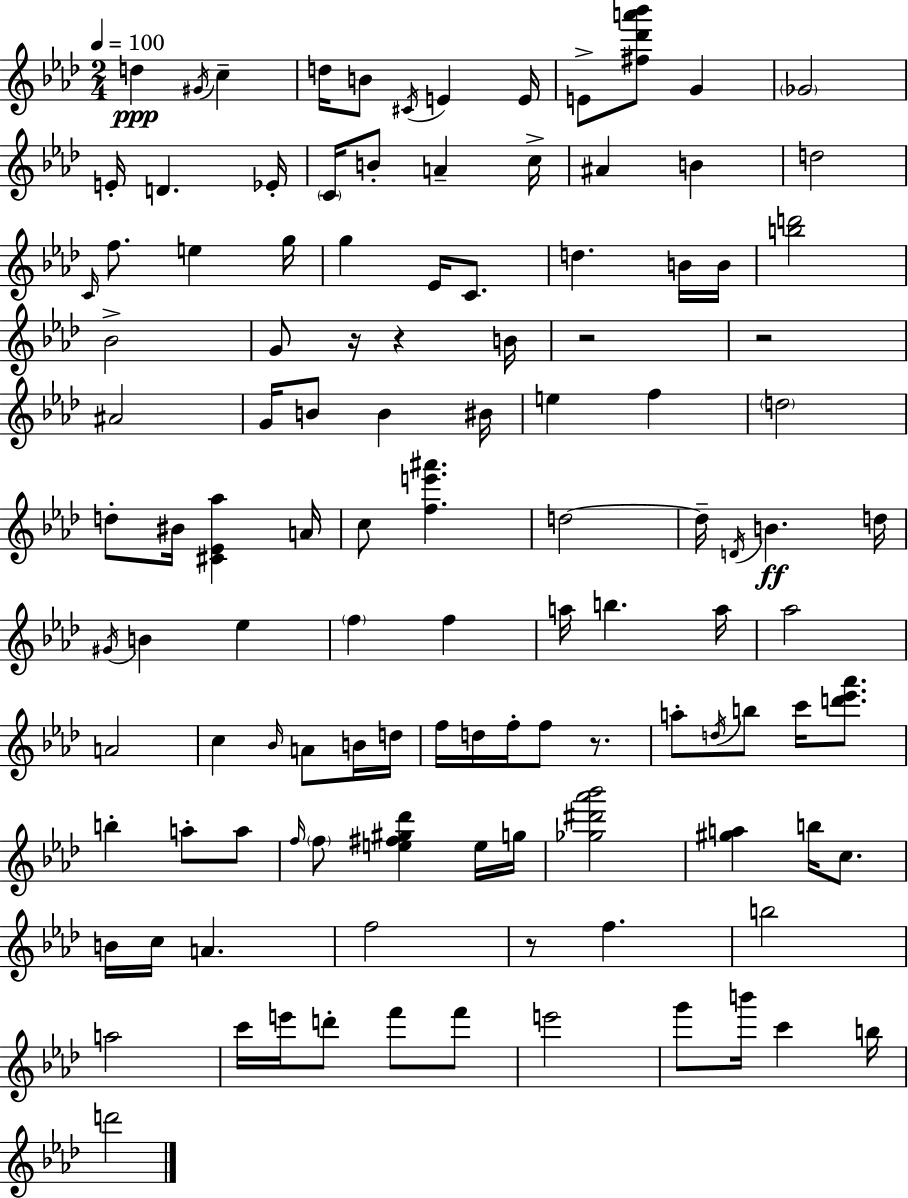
{
  \clef treble
  \numericTimeSignature
  \time 2/4
  \key f \minor
  \tempo 4 = 100
  d''4\ppp \acciaccatura { gis'16 } c''4-- | d''16 b'8 \acciaccatura { cis'16 } e'4 e'16 | e'8-> <fis'' des''' a''' bes'''>8 g'4 | \parenthesize ges'2 | \break e'16-. d'4. ees'16-. | \parenthesize c'16 b'8-. a'4-- c''16-> | ais'4 b'4 | d''2 | \break \grace { c'16 } f''8. e''4 g''16 | g''4 ees'16 c'8. | d''4. b'16 b'16 | <b'' d'''>2 | \break bes'2-> | g'8 r16 r4 b'16 | r2 | r2 | \break ais'2 | g'16 b'8 b'4 bis'16 | e''4 f''4 | \parenthesize d''2 | \break d''8-. bis'16 <cis' ees' aes''>4 a'16 | c''8 <f'' e''' ais'''>4. | d''2~ | d''16-- \acciaccatura { d'16 } b'4.\ff d''16 | \break \acciaccatura { gis'16 } b'4 ees''4 | \parenthesize f''4 f''4 | a''16 b''4. a''16 | aes''2 | \break a'2 | c''4 \grace { bes'16 } a'8 b'16 d''16 | f''16 d''16 f''16-. f''8 r8. | a''8-. \acciaccatura { d''16 } b''8 c'''16 <d''' ees''' aes'''>8. | \break b''4-. a''8-. a''8 | \grace { f''16 } \parenthesize f''8 <e'' fis'' gis'' des'''>4 e''16 g''16 | <ges'' dis''' aes''' bes'''>2 | <gis'' a''>4 b''16 c''8. | \break b'16 c''16 a'4. | f''2 | r8 f''4. | b''2 | \break a''2 | c'''16 e'''16 d'''8-. f'''8 f'''8 | e'''2 | g'''8 b'''16 c'''4 b''16 | \break d'''2 | \bar "|."
}